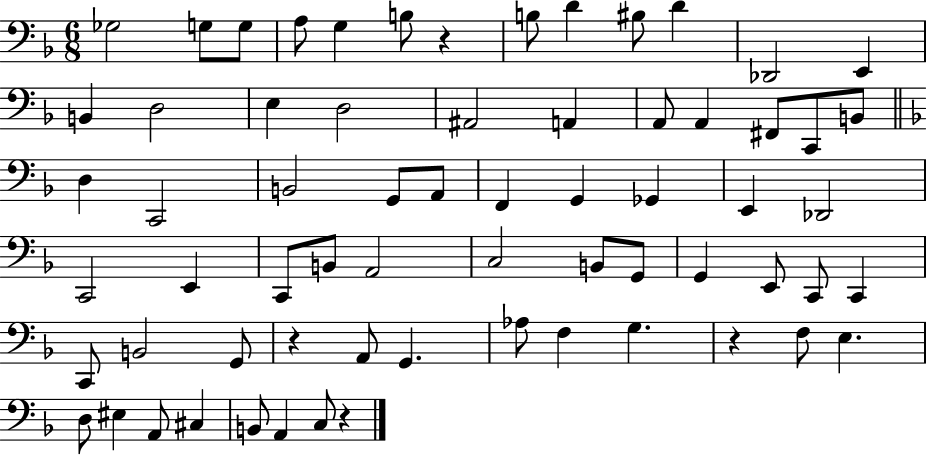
{
  \clef bass
  \numericTimeSignature
  \time 6/8
  \key f \major
  ges2 g8 g8 | a8 g4 b8 r4 | b8 d'4 bis8 d'4 | des,2 e,4 | \break b,4 d2 | e4 d2 | ais,2 a,4 | a,8 a,4 fis,8 c,8 b,8 | \break \bar "||" \break \key f \major d4 c,2 | b,2 g,8 a,8 | f,4 g,4 ges,4 | e,4 des,2 | \break c,2 e,4 | c,8 b,8 a,2 | c2 b,8 g,8 | g,4 e,8 c,8 c,4 | \break c,8 b,2 g,8 | r4 a,8 g,4. | aes8 f4 g4. | r4 f8 e4. | \break d8 eis4 a,8 cis4 | b,8 a,4 c8 r4 | \bar "|."
}